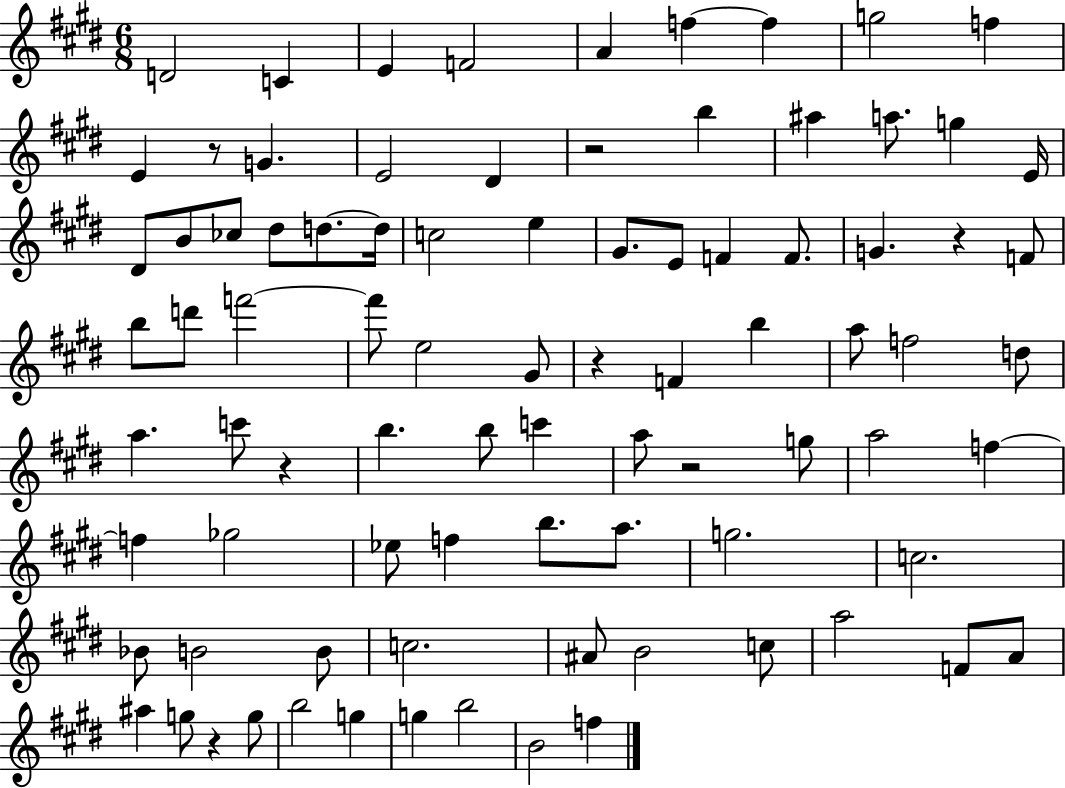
{
  \clef treble
  \numericTimeSignature
  \time 6/8
  \key e \major
  d'2 c'4 | e'4 f'2 | a'4 f''4~ f''4 | g''2 f''4 | \break e'4 r8 g'4. | e'2 dis'4 | r2 b''4 | ais''4 a''8. g''4 e'16 | \break dis'8 b'8 ces''8 dis''8 d''8.~ d''16 | c''2 e''4 | gis'8. e'8 f'4 f'8. | g'4. r4 f'8 | \break b''8 d'''8 f'''2~ | f'''8 e''2 gis'8 | r4 f'4 b''4 | a''8 f''2 d''8 | \break a''4. c'''8 r4 | b''4. b''8 c'''4 | a''8 r2 g''8 | a''2 f''4~ | \break f''4 ges''2 | ees''8 f''4 b''8. a''8. | g''2. | c''2. | \break bes'8 b'2 b'8 | c''2. | ais'8 b'2 c''8 | a''2 f'8 a'8 | \break ais''4 g''8 r4 g''8 | b''2 g''4 | g''4 b''2 | b'2 f''4 | \break \bar "|."
}